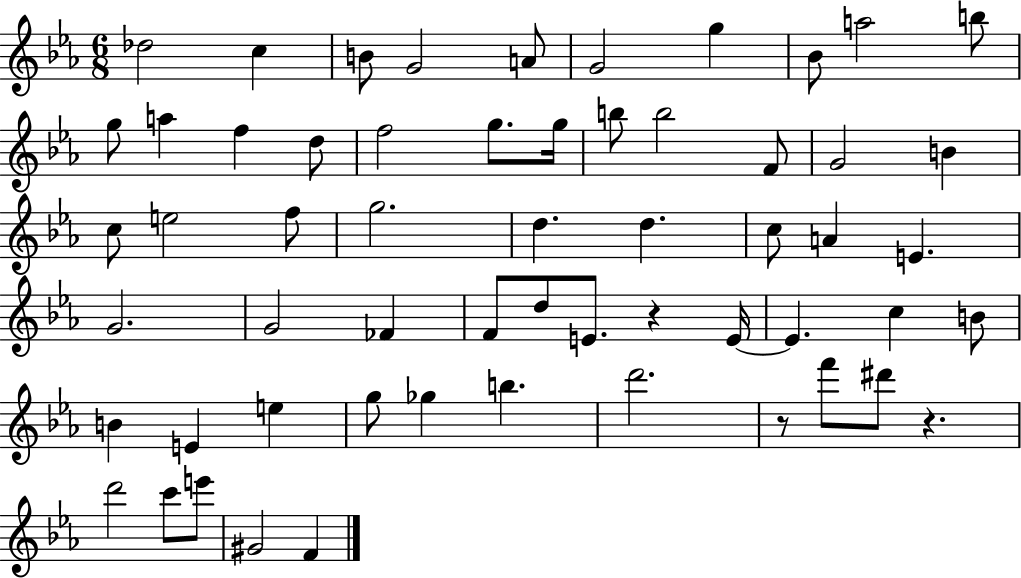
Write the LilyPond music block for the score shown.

{
  \clef treble
  \numericTimeSignature
  \time 6/8
  \key ees \major
  des''2 c''4 | b'8 g'2 a'8 | g'2 g''4 | bes'8 a''2 b''8 | \break g''8 a''4 f''4 d''8 | f''2 g''8. g''16 | b''8 b''2 f'8 | g'2 b'4 | \break c''8 e''2 f''8 | g''2. | d''4. d''4. | c''8 a'4 e'4. | \break g'2. | g'2 fes'4 | f'8 d''8 e'8. r4 e'16~ | e'4. c''4 b'8 | \break b'4 e'4 e''4 | g''8 ges''4 b''4. | d'''2. | r8 f'''8 dis'''8 r4. | \break d'''2 c'''8 e'''8 | gis'2 f'4 | \bar "|."
}